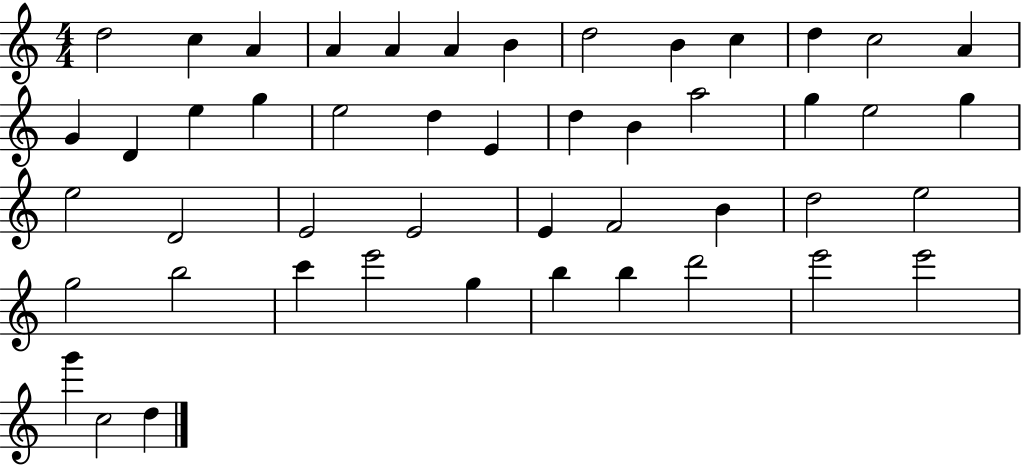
D5/h C5/q A4/q A4/q A4/q A4/q B4/q D5/h B4/q C5/q D5/q C5/h A4/q G4/q D4/q E5/q G5/q E5/h D5/q E4/q D5/q B4/q A5/h G5/q E5/h G5/q E5/h D4/h E4/h E4/h E4/q F4/h B4/q D5/h E5/h G5/h B5/h C6/q E6/h G5/q B5/q B5/q D6/h E6/h E6/h G6/q C5/h D5/q